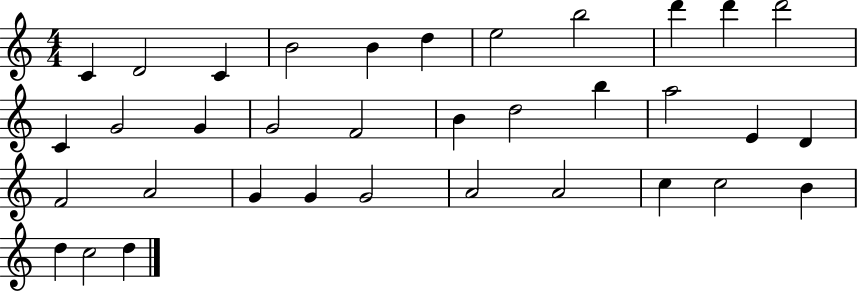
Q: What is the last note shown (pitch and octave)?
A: D5